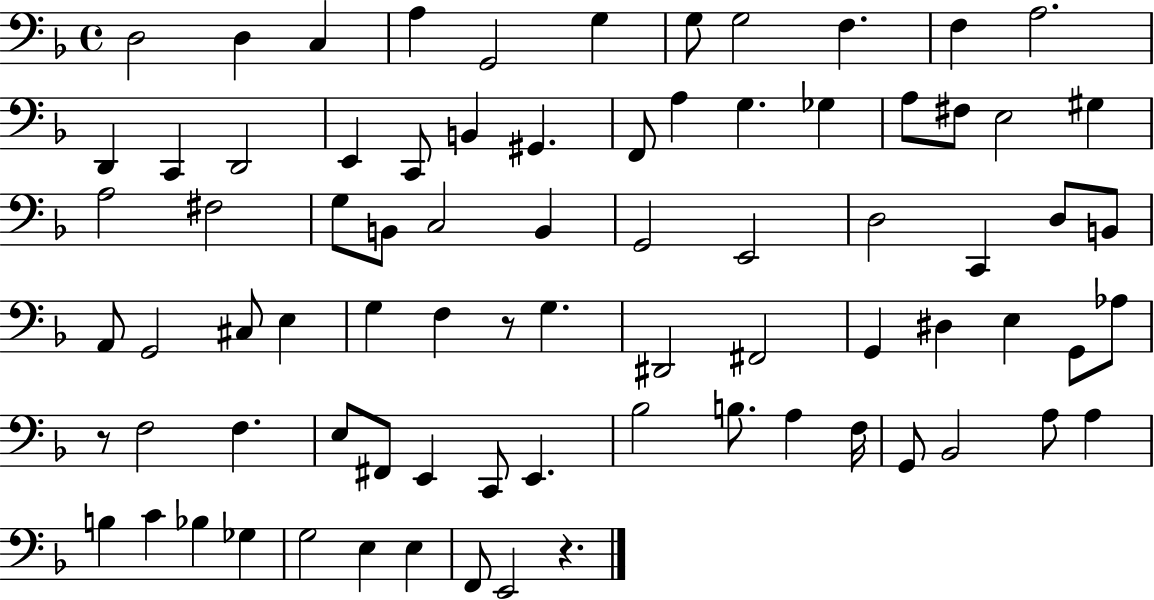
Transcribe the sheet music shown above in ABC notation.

X:1
T:
M:C
L:1/8
K:F clef=bass
D,4 D,2 C,2 | A,2 G,,4 G,2 | G, G,4 F,3 | F,2 A,6 |
D,,2 C,,2 D,,4 | E,,2 C,, =B,,2 ^G,,3 | F,, A,2 G,3 _G,2 | A, ^F, E,4 ^G,2 |
A,4 ^F,4 | G, =B,, C,4 =B,,2 | G,,4 E,,4 | D,4 C,,2 D, =B,, |
A,, G,,4 ^C, E,2 | G,2 F,2 z G,3 | ^D,,4 ^F,,4 | G,,2 ^D,2 E,2 G,, _A, |
z F,4 F,3 | E, ^F,, E,,2 C,, E,,3 | B,4 =B,3/2 A,2 F,/2 | G,, B,,4 A, A,2 |
=B,2 C2 _B,2 _G,2 | G,4 E,2 E,2 | F,, E,,4 z3 |]